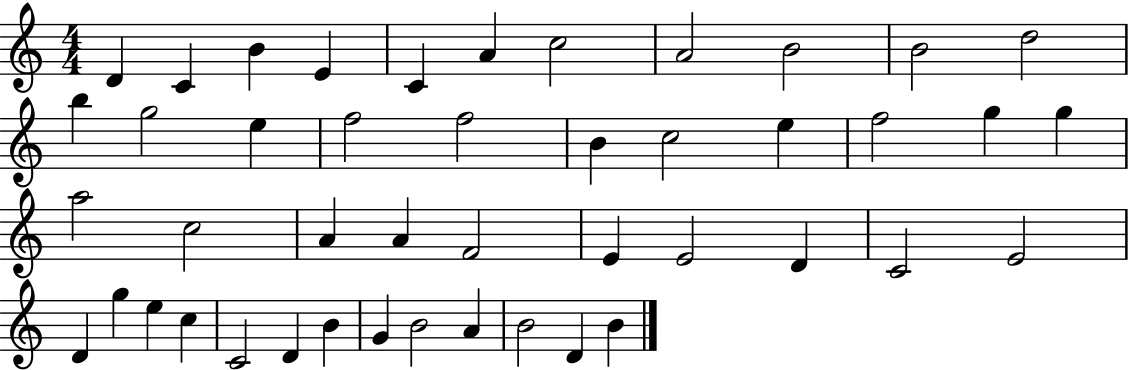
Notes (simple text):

D4/q C4/q B4/q E4/q C4/q A4/q C5/h A4/h B4/h B4/h D5/h B5/q G5/h E5/q F5/h F5/h B4/q C5/h E5/q F5/h G5/q G5/q A5/h C5/h A4/q A4/q F4/h E4/q E4/h D4/q C4/h E4/h D4/q G5/q E5/q C5/q C4/h D4/q B4/q G4/q B4/h A4/q B4/h D4/q B4/q